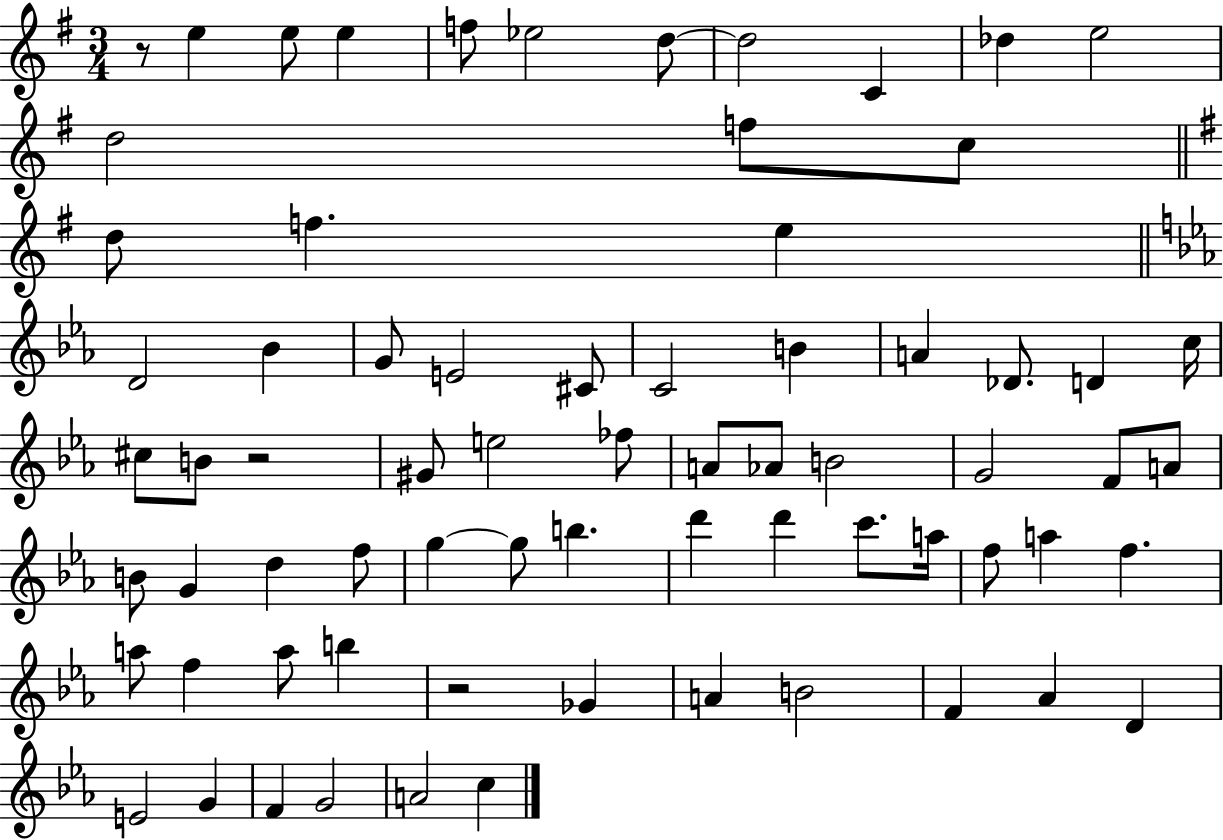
{
  \clef treble
  \numericTimeSignature
  \time 3/4
  \key g \major
  r8 e''4 e''8 e''4 | f''8 ees''2 d''8~ | d''2 c'4 | des''4 e''2 | \break d''2 f''8 c''8 | \bar "||" \break \key g \major d''8 f''4. e''4 | \bar "||" \break \key ees \major d'2 bes'4 | g'8 e'2 cis'8 | c'2 b'4 | a'4 des'8. d'4 c''16 | \break cis''8 b'8 r2 | gis'8 e''2 fes''8 | a'8 aes'8 b'2 | g'2 f'8 a'8 | \break b'8 g'4 d''4 f''8 | g''4~ g''8 b''4. | d'''4 d'''4 c'''8. a''16 | f''8 a''4 f''4. | \break a''8 f''4 a''8 b''4 | r2 ges'4 | a'4 b'2 | f'4 aes'4 d'4 | \break e'2 g'4 | f'4 g'2 | a'2 c''4 | \bar "|."
}